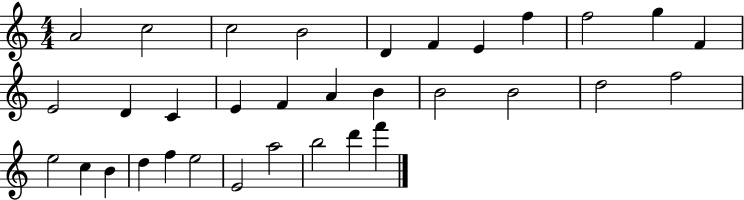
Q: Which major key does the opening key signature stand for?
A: C major